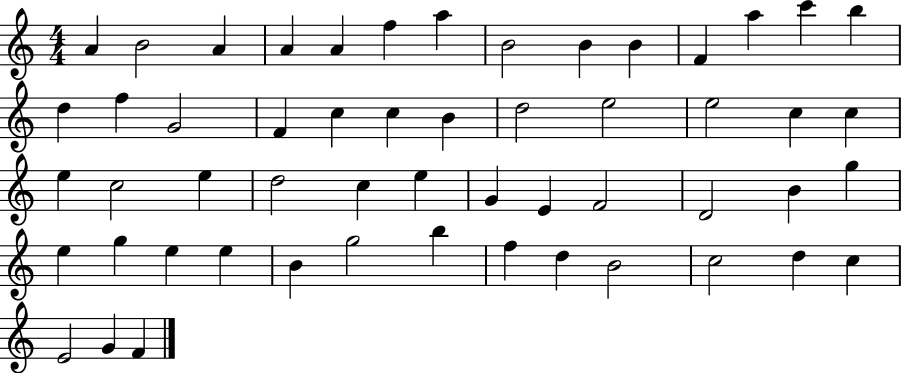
A4/q B4/h A4/q A4/q A4/q F5/q A5/q B4/h B4/q B4/q F4/q A5/q C6/q B5/q D5/q F5/q G4/h F4/q C5/q C5/q B4/q D5/h E5/h E5/h C5/q C5/q E5/q C5/h E5/q D5/h C5/q E5/q G4/q E4/q F4/h D4/h B4/q G5/q E5/q G5/q E5/q E5/q B4/q G5/h B5/q F5/q D5/q B4/h C5/h D5/q C5/q E4/h G4/q F4/q